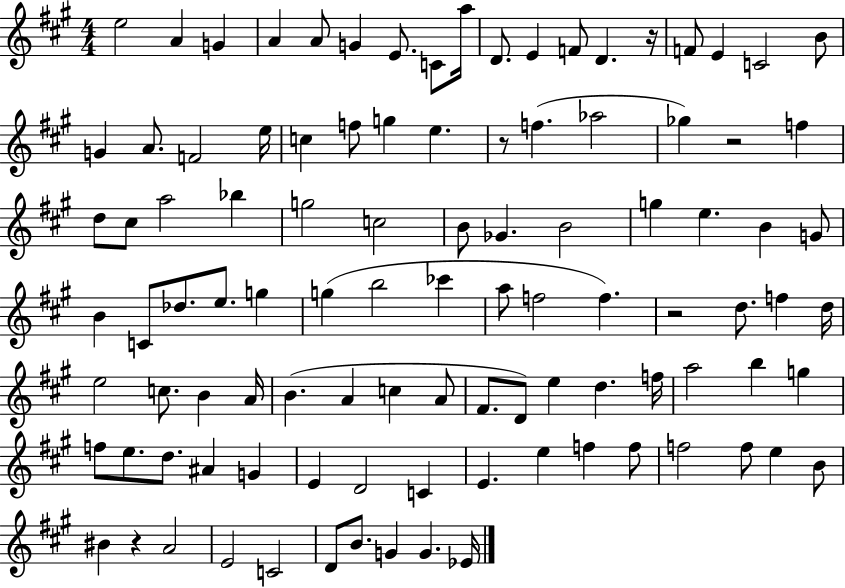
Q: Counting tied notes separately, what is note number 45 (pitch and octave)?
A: Db5